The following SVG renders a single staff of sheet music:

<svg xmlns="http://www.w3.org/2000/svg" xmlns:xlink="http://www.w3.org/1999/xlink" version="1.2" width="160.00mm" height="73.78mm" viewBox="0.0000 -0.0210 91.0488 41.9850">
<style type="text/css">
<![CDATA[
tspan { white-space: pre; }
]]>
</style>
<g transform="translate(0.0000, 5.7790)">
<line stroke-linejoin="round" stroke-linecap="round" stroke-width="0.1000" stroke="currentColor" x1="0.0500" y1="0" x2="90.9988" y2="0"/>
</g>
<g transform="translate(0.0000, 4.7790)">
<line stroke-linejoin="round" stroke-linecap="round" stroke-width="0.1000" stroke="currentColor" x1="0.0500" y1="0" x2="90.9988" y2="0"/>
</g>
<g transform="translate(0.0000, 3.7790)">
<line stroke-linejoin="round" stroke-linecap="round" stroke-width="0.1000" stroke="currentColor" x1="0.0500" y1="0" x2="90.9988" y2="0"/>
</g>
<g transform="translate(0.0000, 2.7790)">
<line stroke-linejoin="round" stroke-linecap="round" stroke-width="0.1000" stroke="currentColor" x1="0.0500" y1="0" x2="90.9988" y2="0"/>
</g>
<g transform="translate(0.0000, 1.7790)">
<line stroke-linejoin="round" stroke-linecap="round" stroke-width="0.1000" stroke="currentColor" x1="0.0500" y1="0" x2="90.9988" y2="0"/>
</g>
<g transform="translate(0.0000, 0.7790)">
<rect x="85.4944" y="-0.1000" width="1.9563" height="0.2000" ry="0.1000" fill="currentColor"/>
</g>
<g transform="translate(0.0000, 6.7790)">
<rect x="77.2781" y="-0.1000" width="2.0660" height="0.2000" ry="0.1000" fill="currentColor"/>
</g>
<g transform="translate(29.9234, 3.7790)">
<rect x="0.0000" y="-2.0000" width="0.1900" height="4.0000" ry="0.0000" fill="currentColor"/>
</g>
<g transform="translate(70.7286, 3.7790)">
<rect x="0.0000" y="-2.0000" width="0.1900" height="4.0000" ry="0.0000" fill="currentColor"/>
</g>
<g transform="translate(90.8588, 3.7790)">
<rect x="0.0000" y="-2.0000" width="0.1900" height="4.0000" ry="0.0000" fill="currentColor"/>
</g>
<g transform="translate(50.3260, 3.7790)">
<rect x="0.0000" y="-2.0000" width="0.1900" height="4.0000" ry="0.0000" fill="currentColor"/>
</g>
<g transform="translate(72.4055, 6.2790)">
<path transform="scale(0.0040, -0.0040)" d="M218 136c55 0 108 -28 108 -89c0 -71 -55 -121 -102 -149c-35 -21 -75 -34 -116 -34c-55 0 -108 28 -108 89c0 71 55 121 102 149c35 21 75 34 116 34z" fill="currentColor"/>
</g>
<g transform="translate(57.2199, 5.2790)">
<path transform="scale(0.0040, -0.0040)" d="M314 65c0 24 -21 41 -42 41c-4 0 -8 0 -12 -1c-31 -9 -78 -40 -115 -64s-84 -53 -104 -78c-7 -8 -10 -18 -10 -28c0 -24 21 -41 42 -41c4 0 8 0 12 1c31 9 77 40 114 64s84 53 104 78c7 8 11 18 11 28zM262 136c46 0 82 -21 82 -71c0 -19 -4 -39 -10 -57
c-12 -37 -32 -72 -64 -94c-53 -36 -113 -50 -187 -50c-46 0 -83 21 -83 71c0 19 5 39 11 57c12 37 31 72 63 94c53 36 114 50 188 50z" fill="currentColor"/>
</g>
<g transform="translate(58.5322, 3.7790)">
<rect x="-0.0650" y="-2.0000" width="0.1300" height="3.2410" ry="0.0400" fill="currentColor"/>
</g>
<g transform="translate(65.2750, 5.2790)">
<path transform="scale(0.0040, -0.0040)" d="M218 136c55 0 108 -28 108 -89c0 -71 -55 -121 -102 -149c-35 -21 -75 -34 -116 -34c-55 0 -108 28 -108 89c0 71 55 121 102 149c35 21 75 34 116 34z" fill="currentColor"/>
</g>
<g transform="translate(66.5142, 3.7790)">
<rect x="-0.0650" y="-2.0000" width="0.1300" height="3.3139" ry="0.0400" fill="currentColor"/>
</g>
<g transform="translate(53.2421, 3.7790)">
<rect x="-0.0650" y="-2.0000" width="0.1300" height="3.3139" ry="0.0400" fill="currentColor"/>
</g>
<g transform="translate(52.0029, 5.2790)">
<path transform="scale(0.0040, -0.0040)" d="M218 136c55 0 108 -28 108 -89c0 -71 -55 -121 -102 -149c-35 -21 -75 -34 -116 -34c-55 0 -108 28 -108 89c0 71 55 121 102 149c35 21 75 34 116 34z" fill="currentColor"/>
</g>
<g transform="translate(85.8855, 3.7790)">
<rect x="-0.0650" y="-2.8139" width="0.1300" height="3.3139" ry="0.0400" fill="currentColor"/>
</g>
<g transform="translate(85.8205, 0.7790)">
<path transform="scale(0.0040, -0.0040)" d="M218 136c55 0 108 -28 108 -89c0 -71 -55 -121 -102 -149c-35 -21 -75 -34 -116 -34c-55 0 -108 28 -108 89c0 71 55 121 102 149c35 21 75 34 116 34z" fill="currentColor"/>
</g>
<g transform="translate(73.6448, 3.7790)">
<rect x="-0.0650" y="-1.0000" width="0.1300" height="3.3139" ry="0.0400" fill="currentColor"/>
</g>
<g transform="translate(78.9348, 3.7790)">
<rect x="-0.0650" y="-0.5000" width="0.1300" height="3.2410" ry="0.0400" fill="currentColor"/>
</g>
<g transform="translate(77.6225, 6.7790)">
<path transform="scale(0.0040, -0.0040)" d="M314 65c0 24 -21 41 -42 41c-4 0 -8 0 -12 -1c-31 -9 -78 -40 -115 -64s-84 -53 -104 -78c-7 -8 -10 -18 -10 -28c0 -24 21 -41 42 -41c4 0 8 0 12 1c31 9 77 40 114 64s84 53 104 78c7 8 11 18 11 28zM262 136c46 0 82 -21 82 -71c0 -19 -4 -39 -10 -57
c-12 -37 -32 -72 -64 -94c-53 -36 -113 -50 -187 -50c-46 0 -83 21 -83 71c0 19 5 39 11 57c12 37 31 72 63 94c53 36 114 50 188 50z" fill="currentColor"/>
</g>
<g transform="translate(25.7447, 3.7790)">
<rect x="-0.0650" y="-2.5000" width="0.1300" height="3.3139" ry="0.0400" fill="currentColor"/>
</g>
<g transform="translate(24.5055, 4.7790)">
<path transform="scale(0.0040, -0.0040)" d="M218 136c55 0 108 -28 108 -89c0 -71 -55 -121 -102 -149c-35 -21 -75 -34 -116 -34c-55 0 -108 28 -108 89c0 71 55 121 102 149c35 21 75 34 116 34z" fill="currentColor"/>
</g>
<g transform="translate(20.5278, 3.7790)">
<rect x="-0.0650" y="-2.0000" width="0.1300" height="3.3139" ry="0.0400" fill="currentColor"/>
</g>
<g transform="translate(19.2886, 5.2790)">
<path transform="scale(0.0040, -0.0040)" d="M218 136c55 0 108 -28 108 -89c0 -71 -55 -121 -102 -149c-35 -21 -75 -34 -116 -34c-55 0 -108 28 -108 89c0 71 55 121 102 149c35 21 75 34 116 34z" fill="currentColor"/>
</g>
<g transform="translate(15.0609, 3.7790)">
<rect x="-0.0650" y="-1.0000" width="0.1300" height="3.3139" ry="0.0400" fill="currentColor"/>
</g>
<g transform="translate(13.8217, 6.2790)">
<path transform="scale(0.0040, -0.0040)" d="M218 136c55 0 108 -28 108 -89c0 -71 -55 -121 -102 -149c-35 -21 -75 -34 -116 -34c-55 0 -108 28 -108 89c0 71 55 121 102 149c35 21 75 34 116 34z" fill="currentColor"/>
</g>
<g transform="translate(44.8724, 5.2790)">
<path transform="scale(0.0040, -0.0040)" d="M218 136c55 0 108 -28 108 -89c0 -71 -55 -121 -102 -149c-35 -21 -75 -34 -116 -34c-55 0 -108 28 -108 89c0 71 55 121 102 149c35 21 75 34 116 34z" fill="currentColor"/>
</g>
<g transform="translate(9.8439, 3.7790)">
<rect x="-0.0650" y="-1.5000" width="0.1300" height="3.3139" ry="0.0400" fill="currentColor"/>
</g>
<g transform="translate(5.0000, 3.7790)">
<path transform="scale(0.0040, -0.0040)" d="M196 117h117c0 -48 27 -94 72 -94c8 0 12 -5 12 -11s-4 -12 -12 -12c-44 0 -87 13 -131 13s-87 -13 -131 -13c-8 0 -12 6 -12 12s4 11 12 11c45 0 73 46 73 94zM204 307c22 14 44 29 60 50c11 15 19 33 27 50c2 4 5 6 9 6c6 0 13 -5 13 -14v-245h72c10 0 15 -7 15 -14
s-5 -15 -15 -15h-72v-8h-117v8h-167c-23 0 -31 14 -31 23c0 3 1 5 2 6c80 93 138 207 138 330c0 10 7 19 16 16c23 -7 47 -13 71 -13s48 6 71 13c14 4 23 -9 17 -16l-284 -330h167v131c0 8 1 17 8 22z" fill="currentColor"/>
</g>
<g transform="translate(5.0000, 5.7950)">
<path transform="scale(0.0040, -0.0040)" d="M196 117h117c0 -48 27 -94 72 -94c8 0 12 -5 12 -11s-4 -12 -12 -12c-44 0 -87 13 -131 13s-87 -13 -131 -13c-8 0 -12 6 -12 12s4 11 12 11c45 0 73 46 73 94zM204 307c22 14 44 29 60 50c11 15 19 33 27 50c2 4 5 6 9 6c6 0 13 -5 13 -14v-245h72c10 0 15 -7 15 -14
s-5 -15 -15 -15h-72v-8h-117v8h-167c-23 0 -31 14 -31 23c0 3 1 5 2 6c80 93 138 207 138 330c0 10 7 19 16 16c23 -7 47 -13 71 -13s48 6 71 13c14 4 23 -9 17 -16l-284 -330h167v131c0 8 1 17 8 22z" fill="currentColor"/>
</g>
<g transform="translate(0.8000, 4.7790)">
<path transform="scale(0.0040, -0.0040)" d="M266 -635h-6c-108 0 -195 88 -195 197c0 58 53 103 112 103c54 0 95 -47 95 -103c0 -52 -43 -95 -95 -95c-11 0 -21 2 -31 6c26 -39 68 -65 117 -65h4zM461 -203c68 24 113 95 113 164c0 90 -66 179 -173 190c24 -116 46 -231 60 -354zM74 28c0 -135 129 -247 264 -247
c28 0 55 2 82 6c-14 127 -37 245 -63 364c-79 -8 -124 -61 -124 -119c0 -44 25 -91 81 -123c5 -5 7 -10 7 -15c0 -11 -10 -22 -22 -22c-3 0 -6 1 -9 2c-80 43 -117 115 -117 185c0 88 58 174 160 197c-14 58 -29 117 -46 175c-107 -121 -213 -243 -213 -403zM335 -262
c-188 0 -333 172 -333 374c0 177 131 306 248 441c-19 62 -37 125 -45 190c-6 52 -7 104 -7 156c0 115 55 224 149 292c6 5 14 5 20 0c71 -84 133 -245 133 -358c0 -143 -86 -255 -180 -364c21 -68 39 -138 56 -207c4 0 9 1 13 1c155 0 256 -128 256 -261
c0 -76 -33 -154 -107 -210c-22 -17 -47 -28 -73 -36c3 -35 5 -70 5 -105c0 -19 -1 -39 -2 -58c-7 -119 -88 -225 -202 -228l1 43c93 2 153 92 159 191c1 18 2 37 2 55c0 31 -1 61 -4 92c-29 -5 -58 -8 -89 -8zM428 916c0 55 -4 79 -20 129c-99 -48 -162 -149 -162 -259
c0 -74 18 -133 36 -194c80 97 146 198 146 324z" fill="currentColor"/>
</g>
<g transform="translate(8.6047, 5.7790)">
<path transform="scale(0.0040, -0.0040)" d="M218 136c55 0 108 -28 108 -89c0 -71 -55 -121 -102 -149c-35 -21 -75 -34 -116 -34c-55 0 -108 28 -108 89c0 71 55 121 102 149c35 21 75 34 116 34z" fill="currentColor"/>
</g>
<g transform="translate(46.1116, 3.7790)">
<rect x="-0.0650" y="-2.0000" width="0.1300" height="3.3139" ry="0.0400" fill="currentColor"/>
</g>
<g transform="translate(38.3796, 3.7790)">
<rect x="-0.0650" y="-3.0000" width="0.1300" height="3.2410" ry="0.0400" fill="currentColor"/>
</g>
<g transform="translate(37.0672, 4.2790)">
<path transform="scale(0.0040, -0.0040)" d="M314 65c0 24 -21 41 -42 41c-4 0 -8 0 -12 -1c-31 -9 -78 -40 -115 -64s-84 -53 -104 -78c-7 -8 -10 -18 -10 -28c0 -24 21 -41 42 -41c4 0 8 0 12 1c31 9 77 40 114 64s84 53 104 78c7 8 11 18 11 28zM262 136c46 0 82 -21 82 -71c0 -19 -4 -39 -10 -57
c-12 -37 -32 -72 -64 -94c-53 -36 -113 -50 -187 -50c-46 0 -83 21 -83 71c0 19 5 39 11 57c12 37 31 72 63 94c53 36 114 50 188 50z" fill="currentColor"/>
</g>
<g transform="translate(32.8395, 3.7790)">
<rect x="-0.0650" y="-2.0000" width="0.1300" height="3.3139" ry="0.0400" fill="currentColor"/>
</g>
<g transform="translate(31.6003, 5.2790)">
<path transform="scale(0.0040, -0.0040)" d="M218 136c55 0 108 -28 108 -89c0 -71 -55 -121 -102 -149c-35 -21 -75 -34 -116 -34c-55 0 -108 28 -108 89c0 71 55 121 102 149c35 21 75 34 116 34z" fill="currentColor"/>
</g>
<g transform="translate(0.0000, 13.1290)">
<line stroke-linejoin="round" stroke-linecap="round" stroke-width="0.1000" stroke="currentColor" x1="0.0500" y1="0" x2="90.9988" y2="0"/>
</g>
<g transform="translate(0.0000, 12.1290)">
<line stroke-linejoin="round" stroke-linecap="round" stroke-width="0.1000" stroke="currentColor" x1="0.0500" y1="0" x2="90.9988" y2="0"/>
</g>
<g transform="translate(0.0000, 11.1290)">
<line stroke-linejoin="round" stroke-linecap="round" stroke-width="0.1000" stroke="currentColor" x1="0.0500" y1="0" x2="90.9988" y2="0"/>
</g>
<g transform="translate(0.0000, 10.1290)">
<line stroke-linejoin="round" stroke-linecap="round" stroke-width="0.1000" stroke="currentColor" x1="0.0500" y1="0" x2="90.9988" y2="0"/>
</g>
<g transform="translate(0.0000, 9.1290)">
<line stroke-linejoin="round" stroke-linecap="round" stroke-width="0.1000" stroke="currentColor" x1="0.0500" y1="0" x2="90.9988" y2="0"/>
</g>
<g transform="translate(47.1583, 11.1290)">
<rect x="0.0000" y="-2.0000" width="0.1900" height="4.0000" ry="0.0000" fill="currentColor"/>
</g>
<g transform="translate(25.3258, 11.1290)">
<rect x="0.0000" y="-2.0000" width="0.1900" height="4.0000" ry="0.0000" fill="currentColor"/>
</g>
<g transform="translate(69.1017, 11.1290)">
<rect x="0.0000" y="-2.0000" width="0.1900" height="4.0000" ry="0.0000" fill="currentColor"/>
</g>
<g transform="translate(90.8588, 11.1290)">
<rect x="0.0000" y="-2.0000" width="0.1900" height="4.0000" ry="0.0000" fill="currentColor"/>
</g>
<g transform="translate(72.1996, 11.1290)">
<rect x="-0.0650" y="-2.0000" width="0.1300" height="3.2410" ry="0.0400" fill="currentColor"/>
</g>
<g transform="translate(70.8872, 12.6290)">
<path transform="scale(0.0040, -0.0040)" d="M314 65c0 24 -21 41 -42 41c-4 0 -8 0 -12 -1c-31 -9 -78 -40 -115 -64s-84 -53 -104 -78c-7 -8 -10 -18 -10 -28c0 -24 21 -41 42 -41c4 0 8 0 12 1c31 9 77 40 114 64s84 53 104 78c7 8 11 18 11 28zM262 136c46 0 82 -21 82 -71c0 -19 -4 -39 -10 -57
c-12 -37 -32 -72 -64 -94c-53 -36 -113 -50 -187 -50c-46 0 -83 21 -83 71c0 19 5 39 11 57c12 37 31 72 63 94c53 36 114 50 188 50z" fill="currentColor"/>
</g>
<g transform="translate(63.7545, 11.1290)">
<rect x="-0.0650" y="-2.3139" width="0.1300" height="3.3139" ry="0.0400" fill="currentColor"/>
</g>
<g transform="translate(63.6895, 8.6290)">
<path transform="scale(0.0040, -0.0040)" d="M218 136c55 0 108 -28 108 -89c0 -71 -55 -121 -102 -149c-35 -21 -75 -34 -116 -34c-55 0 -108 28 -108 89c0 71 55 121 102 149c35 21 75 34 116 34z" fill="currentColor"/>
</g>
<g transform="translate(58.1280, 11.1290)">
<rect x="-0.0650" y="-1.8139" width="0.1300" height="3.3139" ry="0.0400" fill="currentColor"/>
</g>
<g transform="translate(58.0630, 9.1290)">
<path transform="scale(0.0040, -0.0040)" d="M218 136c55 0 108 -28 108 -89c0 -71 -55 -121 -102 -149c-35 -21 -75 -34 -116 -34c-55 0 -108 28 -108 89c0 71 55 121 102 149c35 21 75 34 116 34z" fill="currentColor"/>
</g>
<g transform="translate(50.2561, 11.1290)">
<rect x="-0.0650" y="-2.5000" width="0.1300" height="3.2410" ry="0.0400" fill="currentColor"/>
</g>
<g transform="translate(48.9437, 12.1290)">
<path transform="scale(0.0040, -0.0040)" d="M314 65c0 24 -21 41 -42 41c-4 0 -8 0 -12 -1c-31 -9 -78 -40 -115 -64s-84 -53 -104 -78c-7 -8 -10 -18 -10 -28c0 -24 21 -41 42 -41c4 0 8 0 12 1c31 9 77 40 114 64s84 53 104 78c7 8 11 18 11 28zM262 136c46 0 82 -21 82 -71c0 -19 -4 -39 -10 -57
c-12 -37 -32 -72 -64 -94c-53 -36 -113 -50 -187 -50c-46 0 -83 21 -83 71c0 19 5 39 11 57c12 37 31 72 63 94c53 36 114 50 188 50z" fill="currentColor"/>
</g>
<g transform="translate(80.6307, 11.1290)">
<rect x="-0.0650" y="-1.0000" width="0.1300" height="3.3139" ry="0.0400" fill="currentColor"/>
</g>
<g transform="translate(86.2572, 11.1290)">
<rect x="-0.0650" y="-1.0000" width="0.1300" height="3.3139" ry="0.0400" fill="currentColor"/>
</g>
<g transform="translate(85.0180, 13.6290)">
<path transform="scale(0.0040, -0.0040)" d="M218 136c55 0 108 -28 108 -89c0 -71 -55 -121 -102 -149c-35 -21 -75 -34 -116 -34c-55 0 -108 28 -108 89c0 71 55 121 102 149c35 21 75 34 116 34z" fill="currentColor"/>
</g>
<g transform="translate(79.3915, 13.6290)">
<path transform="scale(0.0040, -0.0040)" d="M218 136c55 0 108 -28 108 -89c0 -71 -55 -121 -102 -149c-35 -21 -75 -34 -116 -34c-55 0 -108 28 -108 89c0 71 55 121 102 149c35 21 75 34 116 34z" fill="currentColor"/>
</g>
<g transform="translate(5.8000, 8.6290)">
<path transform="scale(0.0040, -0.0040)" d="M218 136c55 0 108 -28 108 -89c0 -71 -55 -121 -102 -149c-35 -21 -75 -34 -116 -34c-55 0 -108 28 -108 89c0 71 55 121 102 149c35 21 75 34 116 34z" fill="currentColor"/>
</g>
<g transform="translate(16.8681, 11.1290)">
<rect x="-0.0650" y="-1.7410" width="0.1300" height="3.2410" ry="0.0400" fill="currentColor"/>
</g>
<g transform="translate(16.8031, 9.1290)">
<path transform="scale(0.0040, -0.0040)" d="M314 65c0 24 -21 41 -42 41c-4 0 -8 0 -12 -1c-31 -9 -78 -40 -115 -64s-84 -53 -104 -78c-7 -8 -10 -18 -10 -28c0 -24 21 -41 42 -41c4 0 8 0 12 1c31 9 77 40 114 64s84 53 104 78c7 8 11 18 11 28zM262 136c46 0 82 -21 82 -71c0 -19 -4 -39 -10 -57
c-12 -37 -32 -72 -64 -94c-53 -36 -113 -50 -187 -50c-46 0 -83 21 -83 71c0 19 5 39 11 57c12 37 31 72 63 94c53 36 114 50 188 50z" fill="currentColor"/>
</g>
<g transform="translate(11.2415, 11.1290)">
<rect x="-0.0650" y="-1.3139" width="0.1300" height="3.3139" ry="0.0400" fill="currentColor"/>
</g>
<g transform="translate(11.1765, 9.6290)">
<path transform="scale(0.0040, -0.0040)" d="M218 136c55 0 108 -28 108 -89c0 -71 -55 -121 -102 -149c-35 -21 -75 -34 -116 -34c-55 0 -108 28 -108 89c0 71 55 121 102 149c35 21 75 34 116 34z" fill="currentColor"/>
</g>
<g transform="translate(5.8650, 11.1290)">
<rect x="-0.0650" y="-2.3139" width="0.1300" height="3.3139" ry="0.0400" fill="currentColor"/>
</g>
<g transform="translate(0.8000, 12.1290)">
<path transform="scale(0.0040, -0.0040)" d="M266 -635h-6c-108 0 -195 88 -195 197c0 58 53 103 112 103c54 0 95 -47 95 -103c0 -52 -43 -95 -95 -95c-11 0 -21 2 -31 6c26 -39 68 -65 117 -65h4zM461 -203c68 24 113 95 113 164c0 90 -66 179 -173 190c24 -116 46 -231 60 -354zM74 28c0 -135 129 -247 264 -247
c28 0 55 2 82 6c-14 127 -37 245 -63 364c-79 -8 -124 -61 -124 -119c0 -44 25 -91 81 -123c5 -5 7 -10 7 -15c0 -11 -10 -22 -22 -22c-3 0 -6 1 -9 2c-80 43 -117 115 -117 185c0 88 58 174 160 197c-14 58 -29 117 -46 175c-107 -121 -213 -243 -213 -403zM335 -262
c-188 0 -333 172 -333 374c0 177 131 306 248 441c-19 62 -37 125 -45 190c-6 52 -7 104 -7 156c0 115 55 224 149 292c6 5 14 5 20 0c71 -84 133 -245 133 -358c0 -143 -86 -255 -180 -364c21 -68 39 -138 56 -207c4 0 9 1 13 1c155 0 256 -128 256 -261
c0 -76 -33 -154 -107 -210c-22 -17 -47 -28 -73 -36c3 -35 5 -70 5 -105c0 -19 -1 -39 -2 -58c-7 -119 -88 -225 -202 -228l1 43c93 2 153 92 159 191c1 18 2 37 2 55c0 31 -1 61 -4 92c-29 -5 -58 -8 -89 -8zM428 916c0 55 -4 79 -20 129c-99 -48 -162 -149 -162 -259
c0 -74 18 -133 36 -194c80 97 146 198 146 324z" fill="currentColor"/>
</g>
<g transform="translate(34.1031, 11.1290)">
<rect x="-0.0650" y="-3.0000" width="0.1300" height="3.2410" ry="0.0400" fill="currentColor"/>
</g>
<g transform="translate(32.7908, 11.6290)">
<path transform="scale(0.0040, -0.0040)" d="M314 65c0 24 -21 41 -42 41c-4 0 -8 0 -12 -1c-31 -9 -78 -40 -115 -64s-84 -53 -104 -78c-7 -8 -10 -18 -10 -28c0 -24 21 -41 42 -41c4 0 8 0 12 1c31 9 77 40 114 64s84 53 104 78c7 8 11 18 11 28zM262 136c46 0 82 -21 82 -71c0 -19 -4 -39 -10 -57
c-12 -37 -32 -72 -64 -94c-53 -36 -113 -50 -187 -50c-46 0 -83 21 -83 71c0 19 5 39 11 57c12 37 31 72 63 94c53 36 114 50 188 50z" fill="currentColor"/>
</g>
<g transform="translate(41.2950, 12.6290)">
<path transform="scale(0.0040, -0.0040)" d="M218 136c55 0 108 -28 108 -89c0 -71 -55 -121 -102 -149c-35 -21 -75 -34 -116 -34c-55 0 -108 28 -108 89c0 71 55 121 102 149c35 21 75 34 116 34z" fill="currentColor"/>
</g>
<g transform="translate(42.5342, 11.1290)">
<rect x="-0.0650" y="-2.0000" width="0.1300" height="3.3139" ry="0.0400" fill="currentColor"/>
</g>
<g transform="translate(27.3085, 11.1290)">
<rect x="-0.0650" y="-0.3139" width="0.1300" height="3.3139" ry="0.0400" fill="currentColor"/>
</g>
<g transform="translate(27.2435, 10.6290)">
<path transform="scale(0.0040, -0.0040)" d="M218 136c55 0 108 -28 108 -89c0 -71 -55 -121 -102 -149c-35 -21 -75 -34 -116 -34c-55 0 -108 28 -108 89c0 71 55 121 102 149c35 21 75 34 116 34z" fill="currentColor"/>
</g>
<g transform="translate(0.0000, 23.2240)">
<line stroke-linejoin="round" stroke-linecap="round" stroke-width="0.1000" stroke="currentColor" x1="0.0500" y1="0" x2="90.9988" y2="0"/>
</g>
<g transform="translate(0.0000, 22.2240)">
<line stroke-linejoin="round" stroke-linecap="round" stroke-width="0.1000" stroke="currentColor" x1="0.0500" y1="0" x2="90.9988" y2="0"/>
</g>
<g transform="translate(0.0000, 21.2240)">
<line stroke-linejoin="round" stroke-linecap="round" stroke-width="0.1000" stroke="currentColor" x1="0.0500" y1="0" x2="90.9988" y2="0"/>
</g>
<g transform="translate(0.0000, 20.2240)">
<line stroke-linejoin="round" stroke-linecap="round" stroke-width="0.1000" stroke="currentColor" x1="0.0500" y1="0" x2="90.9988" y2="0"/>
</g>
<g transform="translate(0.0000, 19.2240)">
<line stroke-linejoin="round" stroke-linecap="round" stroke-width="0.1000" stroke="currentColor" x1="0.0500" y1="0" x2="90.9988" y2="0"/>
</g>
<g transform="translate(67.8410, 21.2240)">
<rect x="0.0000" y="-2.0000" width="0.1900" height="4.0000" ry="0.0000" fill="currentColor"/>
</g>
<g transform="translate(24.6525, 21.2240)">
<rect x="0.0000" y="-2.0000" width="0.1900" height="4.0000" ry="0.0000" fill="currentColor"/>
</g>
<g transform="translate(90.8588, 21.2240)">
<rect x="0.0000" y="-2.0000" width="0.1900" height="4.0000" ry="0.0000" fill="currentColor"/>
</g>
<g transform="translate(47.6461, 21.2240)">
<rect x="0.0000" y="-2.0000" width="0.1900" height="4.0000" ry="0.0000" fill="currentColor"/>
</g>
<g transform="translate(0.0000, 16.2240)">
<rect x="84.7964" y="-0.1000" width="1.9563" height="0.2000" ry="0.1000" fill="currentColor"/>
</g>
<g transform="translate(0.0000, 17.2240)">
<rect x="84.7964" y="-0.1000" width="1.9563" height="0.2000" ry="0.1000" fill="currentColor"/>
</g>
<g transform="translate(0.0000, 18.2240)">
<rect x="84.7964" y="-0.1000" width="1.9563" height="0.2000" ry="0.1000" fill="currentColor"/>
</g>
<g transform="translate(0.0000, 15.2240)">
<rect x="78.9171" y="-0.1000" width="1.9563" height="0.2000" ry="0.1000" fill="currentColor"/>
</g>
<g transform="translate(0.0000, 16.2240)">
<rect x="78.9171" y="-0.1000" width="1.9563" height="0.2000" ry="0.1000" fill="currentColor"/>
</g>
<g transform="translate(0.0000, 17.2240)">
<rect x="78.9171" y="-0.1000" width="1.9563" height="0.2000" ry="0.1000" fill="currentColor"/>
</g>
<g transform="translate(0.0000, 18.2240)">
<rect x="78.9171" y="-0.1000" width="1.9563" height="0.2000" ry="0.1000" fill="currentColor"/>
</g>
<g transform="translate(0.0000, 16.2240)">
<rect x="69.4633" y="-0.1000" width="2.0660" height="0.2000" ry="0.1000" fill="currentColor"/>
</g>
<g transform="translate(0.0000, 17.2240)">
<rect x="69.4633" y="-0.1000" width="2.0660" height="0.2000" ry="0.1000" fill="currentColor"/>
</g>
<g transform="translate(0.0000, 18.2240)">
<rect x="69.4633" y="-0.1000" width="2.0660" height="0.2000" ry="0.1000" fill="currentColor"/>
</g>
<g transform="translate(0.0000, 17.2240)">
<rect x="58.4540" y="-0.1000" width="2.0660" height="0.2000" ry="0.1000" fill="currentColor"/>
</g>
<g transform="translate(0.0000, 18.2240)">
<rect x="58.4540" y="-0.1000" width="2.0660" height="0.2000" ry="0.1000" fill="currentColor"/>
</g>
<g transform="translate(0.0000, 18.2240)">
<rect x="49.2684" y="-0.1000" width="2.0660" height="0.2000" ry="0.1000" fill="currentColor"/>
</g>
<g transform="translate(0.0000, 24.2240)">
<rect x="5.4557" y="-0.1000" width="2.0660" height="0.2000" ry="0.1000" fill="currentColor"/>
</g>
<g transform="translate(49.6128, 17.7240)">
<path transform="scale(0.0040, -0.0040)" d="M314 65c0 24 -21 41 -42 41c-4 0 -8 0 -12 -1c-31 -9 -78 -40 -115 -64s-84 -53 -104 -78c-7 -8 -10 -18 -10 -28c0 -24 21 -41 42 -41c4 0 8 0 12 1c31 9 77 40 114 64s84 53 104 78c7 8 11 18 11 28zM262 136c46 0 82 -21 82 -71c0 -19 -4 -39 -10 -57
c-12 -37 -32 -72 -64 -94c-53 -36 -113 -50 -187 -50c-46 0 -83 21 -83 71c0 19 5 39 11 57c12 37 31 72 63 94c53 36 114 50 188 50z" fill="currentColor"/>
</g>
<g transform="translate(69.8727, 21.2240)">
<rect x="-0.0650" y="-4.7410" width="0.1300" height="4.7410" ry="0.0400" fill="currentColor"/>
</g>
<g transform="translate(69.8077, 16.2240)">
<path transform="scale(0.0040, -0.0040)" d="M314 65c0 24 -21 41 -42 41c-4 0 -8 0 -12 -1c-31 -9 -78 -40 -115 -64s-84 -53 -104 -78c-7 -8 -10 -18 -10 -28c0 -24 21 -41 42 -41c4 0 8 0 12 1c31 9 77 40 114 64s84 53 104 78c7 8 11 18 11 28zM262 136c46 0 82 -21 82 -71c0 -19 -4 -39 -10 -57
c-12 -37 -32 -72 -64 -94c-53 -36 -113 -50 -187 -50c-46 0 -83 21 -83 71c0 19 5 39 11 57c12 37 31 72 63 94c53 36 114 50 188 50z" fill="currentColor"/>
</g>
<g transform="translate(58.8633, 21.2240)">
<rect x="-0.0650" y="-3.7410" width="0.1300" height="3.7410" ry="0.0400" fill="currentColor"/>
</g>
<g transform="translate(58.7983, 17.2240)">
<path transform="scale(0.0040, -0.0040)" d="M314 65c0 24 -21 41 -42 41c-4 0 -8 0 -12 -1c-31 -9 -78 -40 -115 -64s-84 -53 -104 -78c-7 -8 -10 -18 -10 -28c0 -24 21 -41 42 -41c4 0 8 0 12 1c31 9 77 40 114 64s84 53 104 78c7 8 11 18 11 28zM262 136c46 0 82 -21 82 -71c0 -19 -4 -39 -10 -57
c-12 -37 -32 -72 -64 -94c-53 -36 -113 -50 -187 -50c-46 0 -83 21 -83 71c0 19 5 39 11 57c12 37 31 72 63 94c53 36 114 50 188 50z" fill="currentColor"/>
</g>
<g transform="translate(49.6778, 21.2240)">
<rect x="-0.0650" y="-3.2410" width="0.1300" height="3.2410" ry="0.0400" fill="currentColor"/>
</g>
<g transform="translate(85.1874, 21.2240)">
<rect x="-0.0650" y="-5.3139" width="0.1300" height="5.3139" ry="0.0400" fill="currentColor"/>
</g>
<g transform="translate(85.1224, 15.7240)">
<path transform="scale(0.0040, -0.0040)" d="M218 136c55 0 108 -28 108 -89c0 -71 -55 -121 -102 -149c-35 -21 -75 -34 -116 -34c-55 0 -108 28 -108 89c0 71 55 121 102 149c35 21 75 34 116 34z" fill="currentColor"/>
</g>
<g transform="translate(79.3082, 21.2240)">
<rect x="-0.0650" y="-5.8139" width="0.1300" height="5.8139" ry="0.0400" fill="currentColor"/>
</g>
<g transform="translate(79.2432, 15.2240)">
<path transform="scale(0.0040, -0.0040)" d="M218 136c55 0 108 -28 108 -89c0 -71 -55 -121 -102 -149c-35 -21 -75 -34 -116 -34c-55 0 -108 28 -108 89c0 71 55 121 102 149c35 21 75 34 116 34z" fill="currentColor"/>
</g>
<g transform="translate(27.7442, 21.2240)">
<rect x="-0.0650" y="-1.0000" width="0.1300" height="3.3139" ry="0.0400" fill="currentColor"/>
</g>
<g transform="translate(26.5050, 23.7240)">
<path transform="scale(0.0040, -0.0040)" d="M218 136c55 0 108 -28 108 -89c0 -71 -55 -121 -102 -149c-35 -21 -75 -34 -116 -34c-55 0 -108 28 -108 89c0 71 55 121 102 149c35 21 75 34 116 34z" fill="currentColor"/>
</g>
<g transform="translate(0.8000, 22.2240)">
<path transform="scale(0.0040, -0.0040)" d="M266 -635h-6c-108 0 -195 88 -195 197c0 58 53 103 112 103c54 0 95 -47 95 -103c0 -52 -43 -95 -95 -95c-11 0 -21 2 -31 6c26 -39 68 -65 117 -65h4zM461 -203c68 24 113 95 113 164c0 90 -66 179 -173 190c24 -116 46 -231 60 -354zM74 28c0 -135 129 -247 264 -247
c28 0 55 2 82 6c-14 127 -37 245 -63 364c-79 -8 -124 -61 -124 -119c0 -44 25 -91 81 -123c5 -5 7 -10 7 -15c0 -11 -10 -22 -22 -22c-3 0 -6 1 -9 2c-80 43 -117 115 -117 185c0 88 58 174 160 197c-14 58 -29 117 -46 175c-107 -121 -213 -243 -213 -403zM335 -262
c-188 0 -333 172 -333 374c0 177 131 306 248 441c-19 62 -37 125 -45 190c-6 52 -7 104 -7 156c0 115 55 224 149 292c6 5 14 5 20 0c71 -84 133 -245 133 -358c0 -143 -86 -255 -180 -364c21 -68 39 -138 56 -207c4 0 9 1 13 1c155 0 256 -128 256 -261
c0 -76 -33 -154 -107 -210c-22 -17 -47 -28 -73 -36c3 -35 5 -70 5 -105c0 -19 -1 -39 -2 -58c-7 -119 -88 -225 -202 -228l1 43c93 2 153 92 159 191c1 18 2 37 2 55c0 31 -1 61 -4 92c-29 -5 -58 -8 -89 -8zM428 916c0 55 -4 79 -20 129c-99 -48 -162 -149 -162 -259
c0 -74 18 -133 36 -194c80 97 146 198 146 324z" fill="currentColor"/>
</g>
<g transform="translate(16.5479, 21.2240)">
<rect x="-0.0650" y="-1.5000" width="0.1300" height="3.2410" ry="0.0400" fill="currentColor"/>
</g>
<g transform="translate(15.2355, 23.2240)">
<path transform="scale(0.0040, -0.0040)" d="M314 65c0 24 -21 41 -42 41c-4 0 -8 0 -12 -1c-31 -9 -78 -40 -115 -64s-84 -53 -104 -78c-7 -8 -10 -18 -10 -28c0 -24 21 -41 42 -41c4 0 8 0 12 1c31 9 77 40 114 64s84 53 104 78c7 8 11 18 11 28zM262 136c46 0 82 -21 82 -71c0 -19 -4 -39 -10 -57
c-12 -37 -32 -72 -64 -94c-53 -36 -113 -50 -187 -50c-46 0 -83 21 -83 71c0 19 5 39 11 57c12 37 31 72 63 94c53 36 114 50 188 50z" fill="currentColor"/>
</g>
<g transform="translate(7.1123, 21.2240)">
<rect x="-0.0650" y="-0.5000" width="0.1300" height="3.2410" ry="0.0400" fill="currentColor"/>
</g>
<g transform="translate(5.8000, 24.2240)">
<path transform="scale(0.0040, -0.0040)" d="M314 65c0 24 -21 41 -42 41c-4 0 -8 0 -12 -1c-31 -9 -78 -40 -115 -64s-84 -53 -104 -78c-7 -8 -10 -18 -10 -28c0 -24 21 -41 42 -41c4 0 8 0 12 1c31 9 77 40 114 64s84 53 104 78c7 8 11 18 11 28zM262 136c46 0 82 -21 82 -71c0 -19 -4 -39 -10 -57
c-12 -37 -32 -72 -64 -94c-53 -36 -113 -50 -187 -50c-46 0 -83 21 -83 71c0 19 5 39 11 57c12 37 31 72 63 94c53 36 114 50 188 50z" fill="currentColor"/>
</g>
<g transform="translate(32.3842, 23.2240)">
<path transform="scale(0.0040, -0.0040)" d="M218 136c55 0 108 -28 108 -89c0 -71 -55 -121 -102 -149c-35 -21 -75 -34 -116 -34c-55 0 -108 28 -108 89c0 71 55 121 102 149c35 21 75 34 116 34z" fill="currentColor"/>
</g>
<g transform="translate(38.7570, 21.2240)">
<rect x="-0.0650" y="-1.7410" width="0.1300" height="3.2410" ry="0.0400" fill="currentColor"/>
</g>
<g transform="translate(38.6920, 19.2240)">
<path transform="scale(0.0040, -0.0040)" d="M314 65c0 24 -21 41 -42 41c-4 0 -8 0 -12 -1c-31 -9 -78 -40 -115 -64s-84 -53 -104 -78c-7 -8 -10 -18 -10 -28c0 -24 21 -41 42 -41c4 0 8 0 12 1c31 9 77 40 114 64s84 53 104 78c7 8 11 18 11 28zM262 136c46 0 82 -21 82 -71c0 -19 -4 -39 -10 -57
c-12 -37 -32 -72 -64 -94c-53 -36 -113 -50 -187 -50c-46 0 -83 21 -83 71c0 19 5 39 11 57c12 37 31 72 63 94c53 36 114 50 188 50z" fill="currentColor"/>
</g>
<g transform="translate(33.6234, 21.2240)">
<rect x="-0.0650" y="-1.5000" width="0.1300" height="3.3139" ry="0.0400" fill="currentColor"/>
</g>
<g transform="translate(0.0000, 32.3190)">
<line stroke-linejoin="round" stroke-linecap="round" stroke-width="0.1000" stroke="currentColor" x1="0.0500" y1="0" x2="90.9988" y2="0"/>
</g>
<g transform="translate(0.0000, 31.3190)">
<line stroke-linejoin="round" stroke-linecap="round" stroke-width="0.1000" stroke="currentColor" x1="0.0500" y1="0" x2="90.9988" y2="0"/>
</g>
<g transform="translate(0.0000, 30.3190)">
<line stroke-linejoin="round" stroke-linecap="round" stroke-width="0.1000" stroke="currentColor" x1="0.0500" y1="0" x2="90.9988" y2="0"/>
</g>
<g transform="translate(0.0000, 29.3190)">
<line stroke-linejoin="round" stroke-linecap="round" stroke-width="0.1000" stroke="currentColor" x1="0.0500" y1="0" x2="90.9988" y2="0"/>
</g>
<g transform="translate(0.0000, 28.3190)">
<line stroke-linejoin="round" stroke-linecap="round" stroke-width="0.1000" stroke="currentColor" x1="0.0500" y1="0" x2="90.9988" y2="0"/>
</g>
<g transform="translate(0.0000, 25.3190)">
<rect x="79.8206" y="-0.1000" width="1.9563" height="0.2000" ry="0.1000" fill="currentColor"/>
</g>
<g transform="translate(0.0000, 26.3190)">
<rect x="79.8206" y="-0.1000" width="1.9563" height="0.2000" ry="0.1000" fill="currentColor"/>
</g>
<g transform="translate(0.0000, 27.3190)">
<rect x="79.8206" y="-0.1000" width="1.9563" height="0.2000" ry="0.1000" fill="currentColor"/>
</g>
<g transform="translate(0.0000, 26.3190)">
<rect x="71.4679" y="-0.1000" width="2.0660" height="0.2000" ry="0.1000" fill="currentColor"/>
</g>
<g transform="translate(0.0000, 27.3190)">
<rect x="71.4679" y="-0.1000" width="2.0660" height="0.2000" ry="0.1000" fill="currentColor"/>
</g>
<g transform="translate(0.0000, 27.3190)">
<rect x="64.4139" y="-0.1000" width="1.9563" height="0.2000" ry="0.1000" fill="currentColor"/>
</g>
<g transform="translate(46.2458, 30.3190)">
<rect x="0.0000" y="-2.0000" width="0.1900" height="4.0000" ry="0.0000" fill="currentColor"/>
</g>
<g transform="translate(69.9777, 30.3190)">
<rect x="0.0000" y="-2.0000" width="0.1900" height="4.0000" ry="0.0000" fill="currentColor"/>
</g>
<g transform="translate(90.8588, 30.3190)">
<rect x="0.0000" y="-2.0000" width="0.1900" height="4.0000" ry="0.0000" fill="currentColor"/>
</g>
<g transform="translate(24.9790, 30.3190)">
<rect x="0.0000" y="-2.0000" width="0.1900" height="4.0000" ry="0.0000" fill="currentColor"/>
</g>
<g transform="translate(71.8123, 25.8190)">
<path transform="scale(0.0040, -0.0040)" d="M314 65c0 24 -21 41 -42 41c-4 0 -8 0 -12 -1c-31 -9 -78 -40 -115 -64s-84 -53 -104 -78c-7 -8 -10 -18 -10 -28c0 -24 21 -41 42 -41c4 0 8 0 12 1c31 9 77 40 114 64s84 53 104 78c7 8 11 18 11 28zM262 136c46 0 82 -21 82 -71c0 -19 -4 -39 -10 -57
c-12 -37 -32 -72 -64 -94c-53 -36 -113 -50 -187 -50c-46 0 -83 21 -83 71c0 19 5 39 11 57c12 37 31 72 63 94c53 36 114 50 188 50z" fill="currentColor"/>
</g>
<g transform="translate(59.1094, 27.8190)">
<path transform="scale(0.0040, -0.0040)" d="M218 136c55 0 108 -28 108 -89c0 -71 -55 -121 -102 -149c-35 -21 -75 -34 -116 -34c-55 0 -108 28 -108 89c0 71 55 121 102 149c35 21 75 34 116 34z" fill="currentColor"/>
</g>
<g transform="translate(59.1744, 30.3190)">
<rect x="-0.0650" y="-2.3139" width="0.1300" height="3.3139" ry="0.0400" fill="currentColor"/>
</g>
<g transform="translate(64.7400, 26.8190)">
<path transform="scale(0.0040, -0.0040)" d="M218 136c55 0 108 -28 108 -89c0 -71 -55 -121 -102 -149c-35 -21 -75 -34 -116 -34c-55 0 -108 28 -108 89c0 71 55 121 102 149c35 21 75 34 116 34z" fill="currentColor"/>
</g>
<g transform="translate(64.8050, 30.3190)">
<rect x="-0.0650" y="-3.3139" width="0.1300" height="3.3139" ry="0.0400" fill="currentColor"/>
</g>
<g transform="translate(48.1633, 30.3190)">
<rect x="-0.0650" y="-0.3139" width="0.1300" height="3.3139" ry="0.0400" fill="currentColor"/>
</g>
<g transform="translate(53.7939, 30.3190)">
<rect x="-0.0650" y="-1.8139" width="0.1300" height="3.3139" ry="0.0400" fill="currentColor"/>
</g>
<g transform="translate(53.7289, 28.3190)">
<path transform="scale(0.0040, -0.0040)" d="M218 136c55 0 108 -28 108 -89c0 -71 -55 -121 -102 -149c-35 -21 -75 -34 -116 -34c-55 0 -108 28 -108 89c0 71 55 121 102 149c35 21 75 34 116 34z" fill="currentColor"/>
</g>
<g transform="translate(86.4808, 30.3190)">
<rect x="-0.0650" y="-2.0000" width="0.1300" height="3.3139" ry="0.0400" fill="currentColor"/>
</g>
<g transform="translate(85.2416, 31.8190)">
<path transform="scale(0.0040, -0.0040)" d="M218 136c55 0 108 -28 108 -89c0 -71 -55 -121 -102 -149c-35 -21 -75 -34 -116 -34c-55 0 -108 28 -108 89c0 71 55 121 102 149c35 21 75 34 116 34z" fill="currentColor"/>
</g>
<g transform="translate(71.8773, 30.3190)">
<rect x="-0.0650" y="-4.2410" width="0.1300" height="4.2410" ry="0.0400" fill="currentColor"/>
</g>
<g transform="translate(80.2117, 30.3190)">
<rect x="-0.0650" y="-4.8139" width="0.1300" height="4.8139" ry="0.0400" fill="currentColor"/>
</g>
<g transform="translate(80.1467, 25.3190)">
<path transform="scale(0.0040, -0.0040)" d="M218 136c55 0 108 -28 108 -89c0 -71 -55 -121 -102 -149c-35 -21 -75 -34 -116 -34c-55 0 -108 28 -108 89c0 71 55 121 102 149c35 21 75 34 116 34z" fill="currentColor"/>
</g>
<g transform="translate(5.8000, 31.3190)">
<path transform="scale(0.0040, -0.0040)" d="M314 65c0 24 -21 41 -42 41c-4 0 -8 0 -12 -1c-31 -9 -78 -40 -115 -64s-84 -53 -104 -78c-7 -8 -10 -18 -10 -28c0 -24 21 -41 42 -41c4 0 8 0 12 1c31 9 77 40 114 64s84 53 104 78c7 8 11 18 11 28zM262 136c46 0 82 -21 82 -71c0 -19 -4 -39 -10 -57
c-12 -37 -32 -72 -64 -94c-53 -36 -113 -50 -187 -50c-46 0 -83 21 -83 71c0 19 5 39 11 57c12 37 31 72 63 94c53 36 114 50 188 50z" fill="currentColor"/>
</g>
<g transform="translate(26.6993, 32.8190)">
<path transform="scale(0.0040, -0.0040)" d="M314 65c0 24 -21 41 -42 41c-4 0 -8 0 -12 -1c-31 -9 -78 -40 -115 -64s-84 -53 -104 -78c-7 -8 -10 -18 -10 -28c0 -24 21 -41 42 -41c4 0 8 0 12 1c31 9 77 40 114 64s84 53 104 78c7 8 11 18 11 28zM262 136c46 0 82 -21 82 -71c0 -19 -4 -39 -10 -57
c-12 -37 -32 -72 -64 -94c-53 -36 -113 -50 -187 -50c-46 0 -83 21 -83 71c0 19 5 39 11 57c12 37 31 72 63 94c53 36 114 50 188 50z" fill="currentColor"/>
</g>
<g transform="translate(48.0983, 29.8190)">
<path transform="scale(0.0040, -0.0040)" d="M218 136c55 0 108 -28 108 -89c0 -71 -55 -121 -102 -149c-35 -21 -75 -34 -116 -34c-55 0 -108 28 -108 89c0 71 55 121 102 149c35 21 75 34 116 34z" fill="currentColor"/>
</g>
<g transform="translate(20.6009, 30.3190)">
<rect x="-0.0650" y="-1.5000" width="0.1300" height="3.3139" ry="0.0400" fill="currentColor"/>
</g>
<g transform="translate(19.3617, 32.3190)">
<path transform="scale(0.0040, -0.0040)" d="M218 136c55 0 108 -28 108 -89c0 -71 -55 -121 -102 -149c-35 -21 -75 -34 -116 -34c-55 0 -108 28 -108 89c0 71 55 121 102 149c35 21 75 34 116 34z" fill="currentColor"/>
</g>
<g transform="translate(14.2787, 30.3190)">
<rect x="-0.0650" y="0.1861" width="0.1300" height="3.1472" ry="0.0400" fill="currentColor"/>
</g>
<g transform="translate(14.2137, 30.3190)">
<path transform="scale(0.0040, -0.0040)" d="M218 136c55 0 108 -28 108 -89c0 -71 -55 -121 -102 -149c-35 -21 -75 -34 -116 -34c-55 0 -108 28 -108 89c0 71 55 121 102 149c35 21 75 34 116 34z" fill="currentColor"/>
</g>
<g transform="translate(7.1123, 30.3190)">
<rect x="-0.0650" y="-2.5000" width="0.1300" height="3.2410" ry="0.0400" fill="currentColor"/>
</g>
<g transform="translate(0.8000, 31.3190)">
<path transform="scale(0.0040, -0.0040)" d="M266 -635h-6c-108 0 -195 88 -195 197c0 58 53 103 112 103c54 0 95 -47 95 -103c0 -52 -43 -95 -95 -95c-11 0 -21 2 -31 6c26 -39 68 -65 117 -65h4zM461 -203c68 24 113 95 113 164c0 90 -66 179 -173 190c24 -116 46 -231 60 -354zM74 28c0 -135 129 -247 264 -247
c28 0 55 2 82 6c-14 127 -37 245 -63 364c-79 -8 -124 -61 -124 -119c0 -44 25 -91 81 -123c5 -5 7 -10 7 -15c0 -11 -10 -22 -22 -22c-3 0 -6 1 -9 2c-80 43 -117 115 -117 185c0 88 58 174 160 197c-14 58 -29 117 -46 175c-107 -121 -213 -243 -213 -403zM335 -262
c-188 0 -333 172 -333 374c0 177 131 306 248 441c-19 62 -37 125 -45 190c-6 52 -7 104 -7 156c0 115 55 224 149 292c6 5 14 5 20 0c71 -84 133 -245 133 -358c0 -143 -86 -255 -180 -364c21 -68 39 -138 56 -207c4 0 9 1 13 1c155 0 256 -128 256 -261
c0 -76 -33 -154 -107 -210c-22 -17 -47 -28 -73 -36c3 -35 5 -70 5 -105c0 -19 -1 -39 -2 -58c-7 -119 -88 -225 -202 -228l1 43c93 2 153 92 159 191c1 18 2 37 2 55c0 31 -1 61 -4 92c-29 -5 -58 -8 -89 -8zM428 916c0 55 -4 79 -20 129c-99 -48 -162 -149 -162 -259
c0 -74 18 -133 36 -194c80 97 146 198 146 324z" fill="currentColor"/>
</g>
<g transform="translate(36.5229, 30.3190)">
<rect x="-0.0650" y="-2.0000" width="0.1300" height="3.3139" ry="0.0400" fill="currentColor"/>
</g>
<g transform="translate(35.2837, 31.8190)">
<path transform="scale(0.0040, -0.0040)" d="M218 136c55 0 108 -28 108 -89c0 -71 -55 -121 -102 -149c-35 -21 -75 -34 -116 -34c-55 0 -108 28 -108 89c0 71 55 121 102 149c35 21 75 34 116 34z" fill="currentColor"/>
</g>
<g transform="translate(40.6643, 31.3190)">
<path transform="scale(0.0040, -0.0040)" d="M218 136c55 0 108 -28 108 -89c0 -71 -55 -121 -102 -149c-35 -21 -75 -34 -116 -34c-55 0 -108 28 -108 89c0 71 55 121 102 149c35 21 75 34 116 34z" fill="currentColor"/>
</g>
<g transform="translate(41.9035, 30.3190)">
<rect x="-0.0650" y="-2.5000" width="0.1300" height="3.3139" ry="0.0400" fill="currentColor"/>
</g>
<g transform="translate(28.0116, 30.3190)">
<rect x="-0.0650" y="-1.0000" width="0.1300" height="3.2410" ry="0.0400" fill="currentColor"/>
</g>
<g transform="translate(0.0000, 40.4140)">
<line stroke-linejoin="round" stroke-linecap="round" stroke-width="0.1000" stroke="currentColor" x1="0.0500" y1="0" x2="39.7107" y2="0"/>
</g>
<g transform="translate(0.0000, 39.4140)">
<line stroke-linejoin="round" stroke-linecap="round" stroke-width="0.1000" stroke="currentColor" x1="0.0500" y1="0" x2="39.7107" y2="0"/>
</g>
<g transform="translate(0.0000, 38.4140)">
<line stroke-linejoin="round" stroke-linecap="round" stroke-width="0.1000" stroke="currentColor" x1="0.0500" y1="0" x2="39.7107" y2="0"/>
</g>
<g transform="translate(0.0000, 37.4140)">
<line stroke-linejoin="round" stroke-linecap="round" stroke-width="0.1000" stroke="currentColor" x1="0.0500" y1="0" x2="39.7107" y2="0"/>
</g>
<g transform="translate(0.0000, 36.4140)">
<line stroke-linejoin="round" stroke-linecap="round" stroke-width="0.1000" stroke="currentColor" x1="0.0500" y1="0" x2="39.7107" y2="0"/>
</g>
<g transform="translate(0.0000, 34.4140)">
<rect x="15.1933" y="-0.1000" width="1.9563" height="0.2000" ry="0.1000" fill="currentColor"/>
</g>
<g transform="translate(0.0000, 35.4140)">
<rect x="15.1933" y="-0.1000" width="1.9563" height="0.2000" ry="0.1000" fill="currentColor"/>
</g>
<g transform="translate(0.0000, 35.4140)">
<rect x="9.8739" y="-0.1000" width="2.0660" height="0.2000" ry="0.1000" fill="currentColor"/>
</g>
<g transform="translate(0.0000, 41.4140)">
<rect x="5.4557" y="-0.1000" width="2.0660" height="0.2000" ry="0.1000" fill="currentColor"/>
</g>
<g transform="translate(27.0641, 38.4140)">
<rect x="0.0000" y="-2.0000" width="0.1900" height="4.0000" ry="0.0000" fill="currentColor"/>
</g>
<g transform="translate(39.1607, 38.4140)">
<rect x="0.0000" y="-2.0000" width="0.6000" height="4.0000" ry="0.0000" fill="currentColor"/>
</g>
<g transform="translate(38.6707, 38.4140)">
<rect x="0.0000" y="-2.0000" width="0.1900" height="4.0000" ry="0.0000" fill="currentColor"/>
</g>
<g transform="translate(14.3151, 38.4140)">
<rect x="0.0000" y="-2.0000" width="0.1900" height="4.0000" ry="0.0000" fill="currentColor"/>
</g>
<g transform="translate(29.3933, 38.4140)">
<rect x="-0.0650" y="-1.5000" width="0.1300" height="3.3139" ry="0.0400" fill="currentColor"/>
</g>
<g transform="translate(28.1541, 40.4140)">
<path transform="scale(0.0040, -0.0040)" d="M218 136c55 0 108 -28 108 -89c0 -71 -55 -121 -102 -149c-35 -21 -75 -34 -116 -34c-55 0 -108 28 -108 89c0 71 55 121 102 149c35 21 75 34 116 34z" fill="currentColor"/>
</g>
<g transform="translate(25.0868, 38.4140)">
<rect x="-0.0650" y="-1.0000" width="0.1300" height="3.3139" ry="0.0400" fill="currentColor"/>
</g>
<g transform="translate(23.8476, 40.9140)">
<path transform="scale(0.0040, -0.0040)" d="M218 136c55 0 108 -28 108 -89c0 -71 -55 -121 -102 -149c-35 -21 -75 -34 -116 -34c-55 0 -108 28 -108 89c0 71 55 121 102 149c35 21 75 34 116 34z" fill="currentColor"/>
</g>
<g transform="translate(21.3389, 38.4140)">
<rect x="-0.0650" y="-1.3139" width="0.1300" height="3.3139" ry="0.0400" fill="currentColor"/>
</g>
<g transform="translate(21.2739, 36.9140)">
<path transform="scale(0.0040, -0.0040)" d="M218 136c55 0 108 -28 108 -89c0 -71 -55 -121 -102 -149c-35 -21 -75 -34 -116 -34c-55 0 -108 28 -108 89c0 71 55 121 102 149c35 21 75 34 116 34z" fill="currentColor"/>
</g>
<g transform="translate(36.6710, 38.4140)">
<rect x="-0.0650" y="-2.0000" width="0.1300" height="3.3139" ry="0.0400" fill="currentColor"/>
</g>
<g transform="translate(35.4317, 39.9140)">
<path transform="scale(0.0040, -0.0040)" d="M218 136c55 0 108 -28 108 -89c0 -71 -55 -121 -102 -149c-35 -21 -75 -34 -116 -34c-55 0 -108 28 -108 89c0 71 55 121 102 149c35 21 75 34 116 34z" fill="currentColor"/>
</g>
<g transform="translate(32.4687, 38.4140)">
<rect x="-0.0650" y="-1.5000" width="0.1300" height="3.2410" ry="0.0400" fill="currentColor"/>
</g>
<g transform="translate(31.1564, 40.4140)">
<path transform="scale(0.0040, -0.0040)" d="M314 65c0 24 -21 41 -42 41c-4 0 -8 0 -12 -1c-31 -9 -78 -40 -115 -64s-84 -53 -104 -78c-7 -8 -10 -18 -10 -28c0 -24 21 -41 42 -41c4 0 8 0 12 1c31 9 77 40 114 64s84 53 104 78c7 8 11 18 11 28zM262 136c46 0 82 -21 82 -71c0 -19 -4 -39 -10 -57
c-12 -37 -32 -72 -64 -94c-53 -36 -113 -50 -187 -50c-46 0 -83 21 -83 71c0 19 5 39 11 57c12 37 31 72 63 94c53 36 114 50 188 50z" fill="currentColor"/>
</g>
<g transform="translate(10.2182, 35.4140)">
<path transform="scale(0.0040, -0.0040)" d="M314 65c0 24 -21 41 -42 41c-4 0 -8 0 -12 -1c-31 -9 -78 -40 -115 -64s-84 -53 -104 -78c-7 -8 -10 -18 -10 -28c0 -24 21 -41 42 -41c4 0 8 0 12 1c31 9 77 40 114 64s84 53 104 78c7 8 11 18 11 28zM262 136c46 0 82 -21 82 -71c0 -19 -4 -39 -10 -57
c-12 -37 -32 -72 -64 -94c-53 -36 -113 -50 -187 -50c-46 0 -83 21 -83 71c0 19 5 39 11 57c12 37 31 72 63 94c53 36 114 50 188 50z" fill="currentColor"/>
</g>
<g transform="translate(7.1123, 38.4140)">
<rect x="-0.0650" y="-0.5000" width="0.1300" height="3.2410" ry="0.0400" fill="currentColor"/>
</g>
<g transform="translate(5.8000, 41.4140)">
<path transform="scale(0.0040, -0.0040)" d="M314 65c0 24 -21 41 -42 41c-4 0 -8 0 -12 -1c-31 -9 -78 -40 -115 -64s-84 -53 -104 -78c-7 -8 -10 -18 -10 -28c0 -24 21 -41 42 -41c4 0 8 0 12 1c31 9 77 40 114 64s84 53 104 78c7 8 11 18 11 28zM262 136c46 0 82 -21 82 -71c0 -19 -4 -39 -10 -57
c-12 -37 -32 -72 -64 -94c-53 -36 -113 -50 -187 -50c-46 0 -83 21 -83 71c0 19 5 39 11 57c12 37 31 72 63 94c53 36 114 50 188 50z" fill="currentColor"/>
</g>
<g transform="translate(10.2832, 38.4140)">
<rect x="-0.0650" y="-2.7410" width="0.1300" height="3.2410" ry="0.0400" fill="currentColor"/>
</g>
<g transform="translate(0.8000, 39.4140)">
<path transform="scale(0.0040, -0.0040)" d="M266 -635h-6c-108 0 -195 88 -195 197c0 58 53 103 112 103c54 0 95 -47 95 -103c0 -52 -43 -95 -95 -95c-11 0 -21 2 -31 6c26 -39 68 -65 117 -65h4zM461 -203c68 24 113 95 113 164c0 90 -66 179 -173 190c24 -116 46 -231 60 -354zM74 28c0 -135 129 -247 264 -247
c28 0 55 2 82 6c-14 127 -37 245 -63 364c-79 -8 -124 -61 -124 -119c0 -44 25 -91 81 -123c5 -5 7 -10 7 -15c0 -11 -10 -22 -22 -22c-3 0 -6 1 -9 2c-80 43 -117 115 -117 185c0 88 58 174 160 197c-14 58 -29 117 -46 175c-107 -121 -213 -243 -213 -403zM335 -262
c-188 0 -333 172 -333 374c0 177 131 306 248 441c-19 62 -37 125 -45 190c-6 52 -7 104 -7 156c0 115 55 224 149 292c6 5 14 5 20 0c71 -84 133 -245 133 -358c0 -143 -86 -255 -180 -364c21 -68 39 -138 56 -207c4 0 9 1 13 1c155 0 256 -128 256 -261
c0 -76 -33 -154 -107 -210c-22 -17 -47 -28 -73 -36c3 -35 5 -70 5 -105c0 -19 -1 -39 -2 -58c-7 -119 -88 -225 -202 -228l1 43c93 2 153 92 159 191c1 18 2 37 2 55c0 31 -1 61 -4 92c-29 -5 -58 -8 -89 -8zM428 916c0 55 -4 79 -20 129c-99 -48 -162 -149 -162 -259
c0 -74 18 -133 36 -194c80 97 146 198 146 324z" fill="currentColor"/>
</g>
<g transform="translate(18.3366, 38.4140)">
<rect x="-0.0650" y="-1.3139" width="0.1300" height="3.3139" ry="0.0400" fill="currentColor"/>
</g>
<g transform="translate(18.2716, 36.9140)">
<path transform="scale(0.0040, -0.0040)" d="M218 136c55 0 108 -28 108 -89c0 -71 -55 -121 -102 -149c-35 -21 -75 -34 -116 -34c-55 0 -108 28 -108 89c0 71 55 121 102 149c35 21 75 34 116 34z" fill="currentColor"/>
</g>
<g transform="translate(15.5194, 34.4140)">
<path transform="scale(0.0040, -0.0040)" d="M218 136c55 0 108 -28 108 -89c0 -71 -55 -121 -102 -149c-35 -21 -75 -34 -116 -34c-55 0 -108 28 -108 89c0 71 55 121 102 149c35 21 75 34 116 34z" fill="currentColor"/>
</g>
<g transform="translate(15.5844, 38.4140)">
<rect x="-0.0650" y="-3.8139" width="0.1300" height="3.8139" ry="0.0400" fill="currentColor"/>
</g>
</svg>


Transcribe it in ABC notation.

X:1
T:
M:4/4
L:1/8
K:C
E2 D2 F2 G2 | F2 A4 F2 | F2 F4 F2 | D2 C4 a2 |
g2 e2 f4 | c2 A4 F2 | G4 f2 g2 | F4 D2 D2 |
C4 E4 | D2 E2 f4 | b4 c'4 | e'4 g'2 f'2 |
G4 B2 E2 | D4 F2 G2 | c2 f2 g2 b2 | d'4 e'2 F2 |
C4 a4 | c'2 e2 e2 D2 | E2 E4 F2 |]